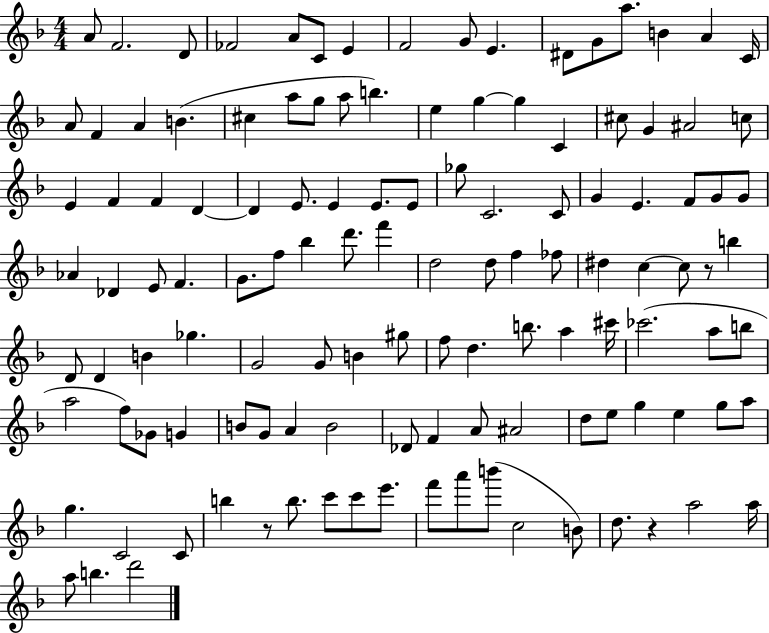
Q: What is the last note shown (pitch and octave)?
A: D6